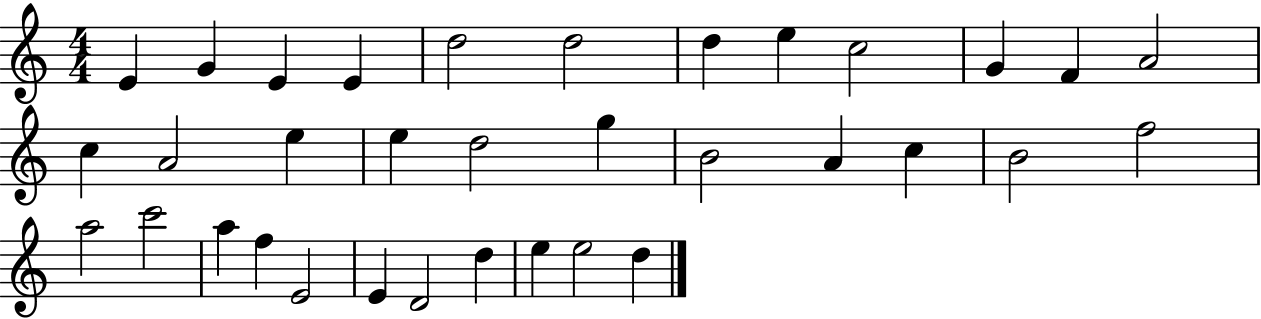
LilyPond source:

{
  \clef treble
  \numericTimeSignature
  \time 4/4
  \key c \major
  e'4 g'4 e'4 e'4 | d''2 d''2 | d''4 e''4 c''2 | g'4 f'4 a'2 | \break c''4 a'2 e''4 | e''4 d''2 g''4 | b'2 a'4 c''4 | b'2 f''2 | \break a''2 c'''2 | a''4 f''4 e'2 | e'4 d'2 d''4 | e''4 e''2 d''4 | \break \bar "|."
}